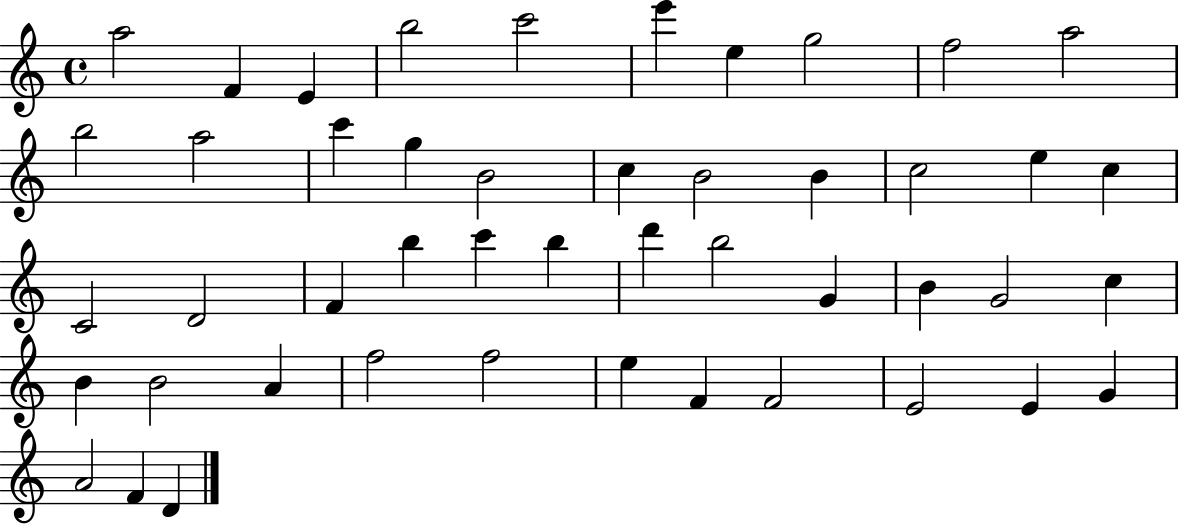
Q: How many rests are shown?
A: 0